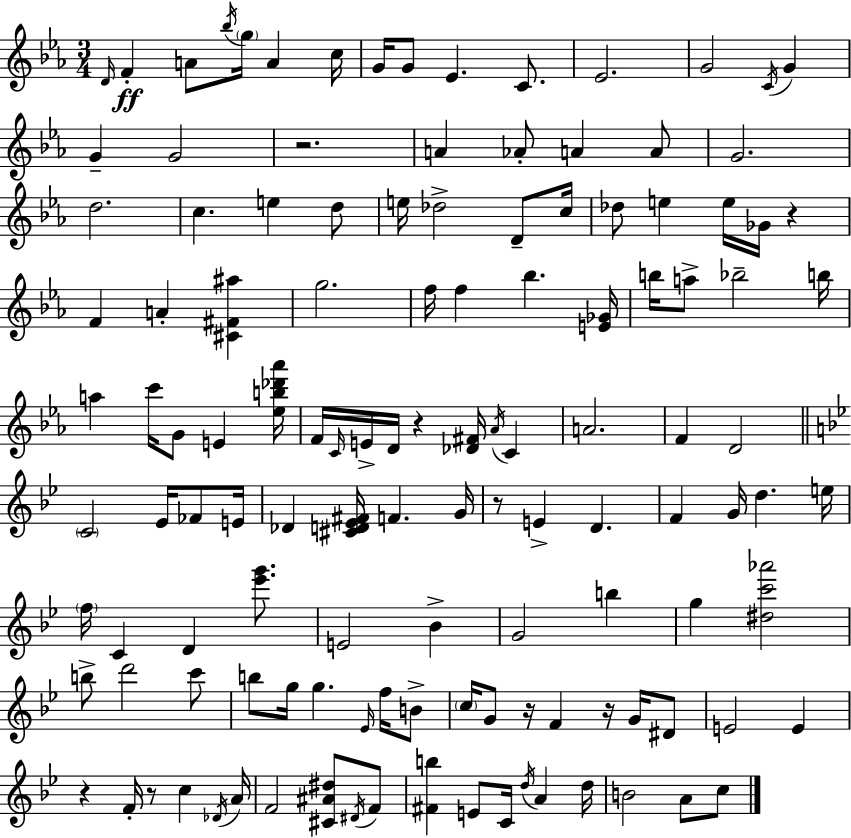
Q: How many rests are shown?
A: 8